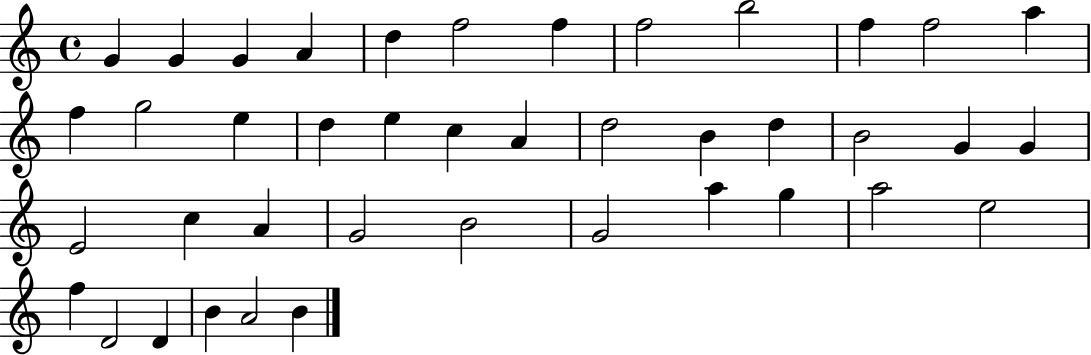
X:1
T:
M:C
L:1/8
K:C
G2 G2 G2 A2 | d2 f4 f2 | f4 b4 | f2 f4 a2 |
f2 g4 e2 | d2 e2 c2 A2 | d4 B2 d2 | B4 G2 G2 |
E4 c2 A2 | G4 B4 | G4 a2 g2 | a4 e4 |
f2 D4 D2 | B2 A4 B2 |]